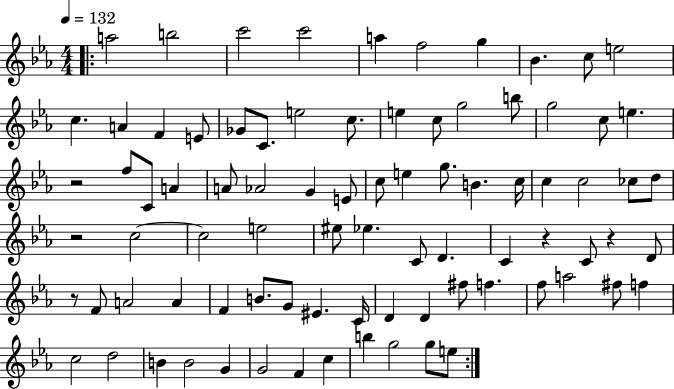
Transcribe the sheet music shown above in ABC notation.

X:1
T:
M:4/4
L:1/8
Q:1/4=132
K:Eb
|: =a4 =b4 | c'4 c'4 | =a2 f4 g2 | B3 c =e4 |
c3 =A2 F2 =E | _G C3/2 =e4 c3/2 | =e2 c g4 =b | g4 c =e3 |
z4 f C =A2 | =A _A4 G2 =E | c =e2 g3/2 =B3 c/2 | c2 c4 _c d |
z4 c4- | c4 =e4 | ^e _e3 C D3 | C2 z2 C z2 D |
z F =A4 =A2 | F2 =B3/2 G ^E3 C/2 | D2 D2 ^f =f3 | f =a4 ^f =f2 |
c4 d4 | =B2 =B4 G2 | G4 F2 c2 | =b2 g4 g =e :|